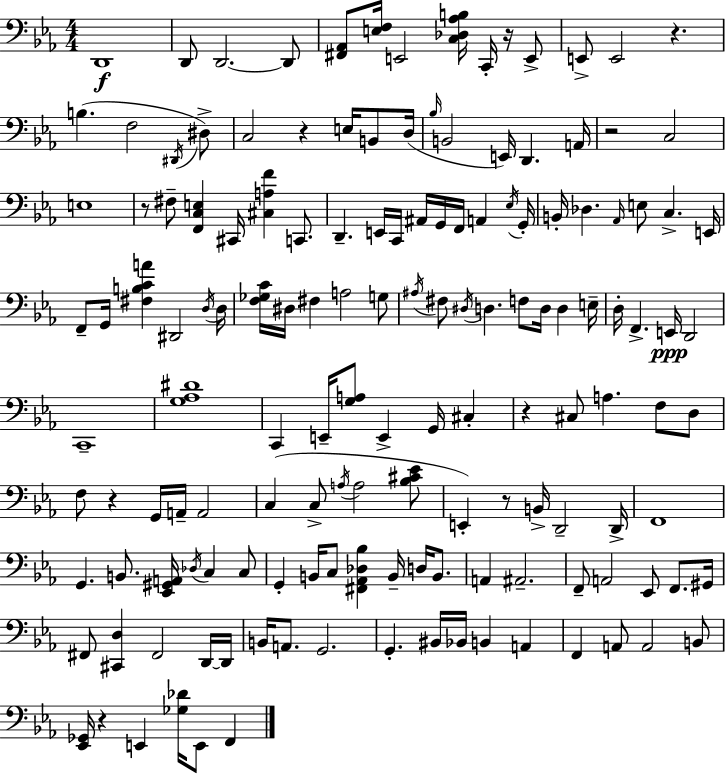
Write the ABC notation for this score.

X:1
T:
M:4/4
L:1/8
K:Cm clef=bass
!f!D,,8 | D,, D,,6- D,, | [^F,,A,,] [=E,=F,]/2 =E,,4 [C,_D,A,=B,]/2 .C,,/2 z/2 !accent!=E,, | !accent!=E,, =E,,4 z3 |
(=B,3 F,4 {/^D,,/2} !accent!^D,) | C,4 z2 =E,/2 =B,, (D,/2 | {B,/2} =B,,4 =E,,/2) D,,3 =A,,/2 | z4 C,4 |
=E,8 | z !tenuto!^F, [=F,,C,=E,]2 ^C,,/2 [^C,=A,=F]2 =C,,3/2 | !tenuto!D,,3 =E,,/2 C,,/2 ^A,,/2 G,,/2 F,,/2 =A,,2 {/_E,/2} .G,,/2 | .=B,,/2 _D,3 {A,,/2} =E, !accent!C,3 =E,,/2 |
!tenuto!F,, G,,/2 [^F,=B,C=A]2 ^D,,4 {/=D,/2} =D,/2 | [F,_G,C]/2 ^D,/2 ^F,2 =A,4 =G, | {/^A,/2} ^F, {/^D,/2} =D,3 =F, =D,/2 =D,2 !tenuto!=E,/2 | .D,/2 !accent!F,,3 !ppp!=E,,/2 D,,4 |
!tenuto!C,,8 | [G,A,^D]8 | C,,2 !tenuto!=E,,/2 [G,=A,] !accent!=E,,2 G,,/2 .^C,2 | z2 ^C, =A,3 F, D, |
F, z2 G,,/2 !tenuto!=A,,/2 =A,,4 | (C,2 !accent!C, {/=A,/2} =A,4 [B,^CE] | .=E,,2) z !accent!=B,,/2 !tenuto!D,,4 !accent!D,,/2 | F,,8 |
G,,3 =B,,3/2 [E,,^G,,=A,,]/2 {/_D,/2} C,2 C, | .G,,2 =B,,/2 C, [^F,,A,,_D,_B,]2 !tenuto!=B,,/2 =D,/2 =B,,3/2 | =A,,2 !tenuto!^A,,6 | !tenuto!F,, =A,,4 E,, F,,3/2 ^G,,/2 |
^F,, [^C,,D,]2 ^F,,4 D,,/2- D,,/2 | =B,,/2 =A,,3/2 G,,6 | .G,,3 ^B,,/2 _B,,/2 =B,,2 =A,,2 | F,,2 =A,, =A,,4 =B,, |
[E,,_G,,]/2 z2 =E,,2 [_G,_D]/2 =E,, F,,2 |]